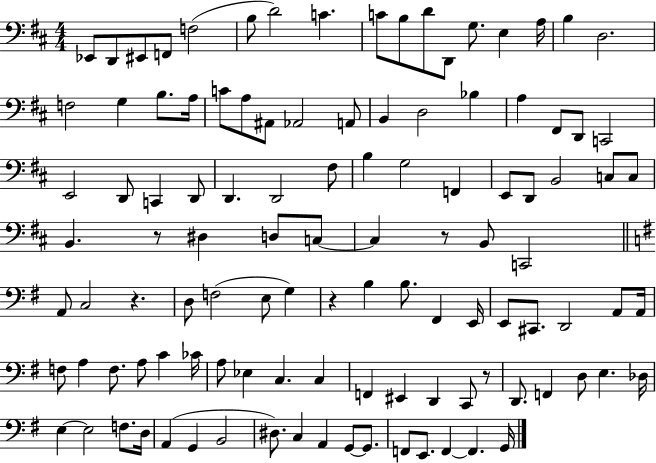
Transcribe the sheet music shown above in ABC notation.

X:1
T:
M:4/4
L:1/8
K:D clef=bass
_E,, D,, ^E,, =F,, (=F,4 | B, D4) =C3 | =C B, D D,, G,3/2 E,2 A,/2 | B,2 D,6 |
=F,4 G,2 B,3/2 A,/2 | =C A, ^A,, _A,,4 =A,, | B,,2 D,4 _B,2 | A,2 F,, D,, =C,,4 |
E,,4 D,, =C,,2 D,, | D,,3 D,,4 F, | B,2 G,4 =F,,2 | E,, D,, B,,4 =C, =C, |
B,,3 z ^D,2 =D, =C,- | =C,2 z B,, =C,,4 ||
K:Em clef=bass
A,, C,4 z3 | D, (=F,4 E, G,2) | z2 B,2 B,3/2 F,,2 E,,/2 | E,, ^C,,3/2 D,,4 A,, A,,/2 |
=F, A,2 =F,3/2 A, C2 _C/2 | A, _E,2 C,3 C,2 | =F,,2 ^E,,2 D,,2 C,, z | D,,3/2 =F,,2 D, E,3 _D,/2 |
E,2- E,4 =F,3/2 D,/2 | (A,,2 G,,2 B,,4 | ^D,3/2) C,2 A,,2 G,,- G,,3/2 | =F,, E,,3/2 =F,,2- =F,,3 G,,/2 |]